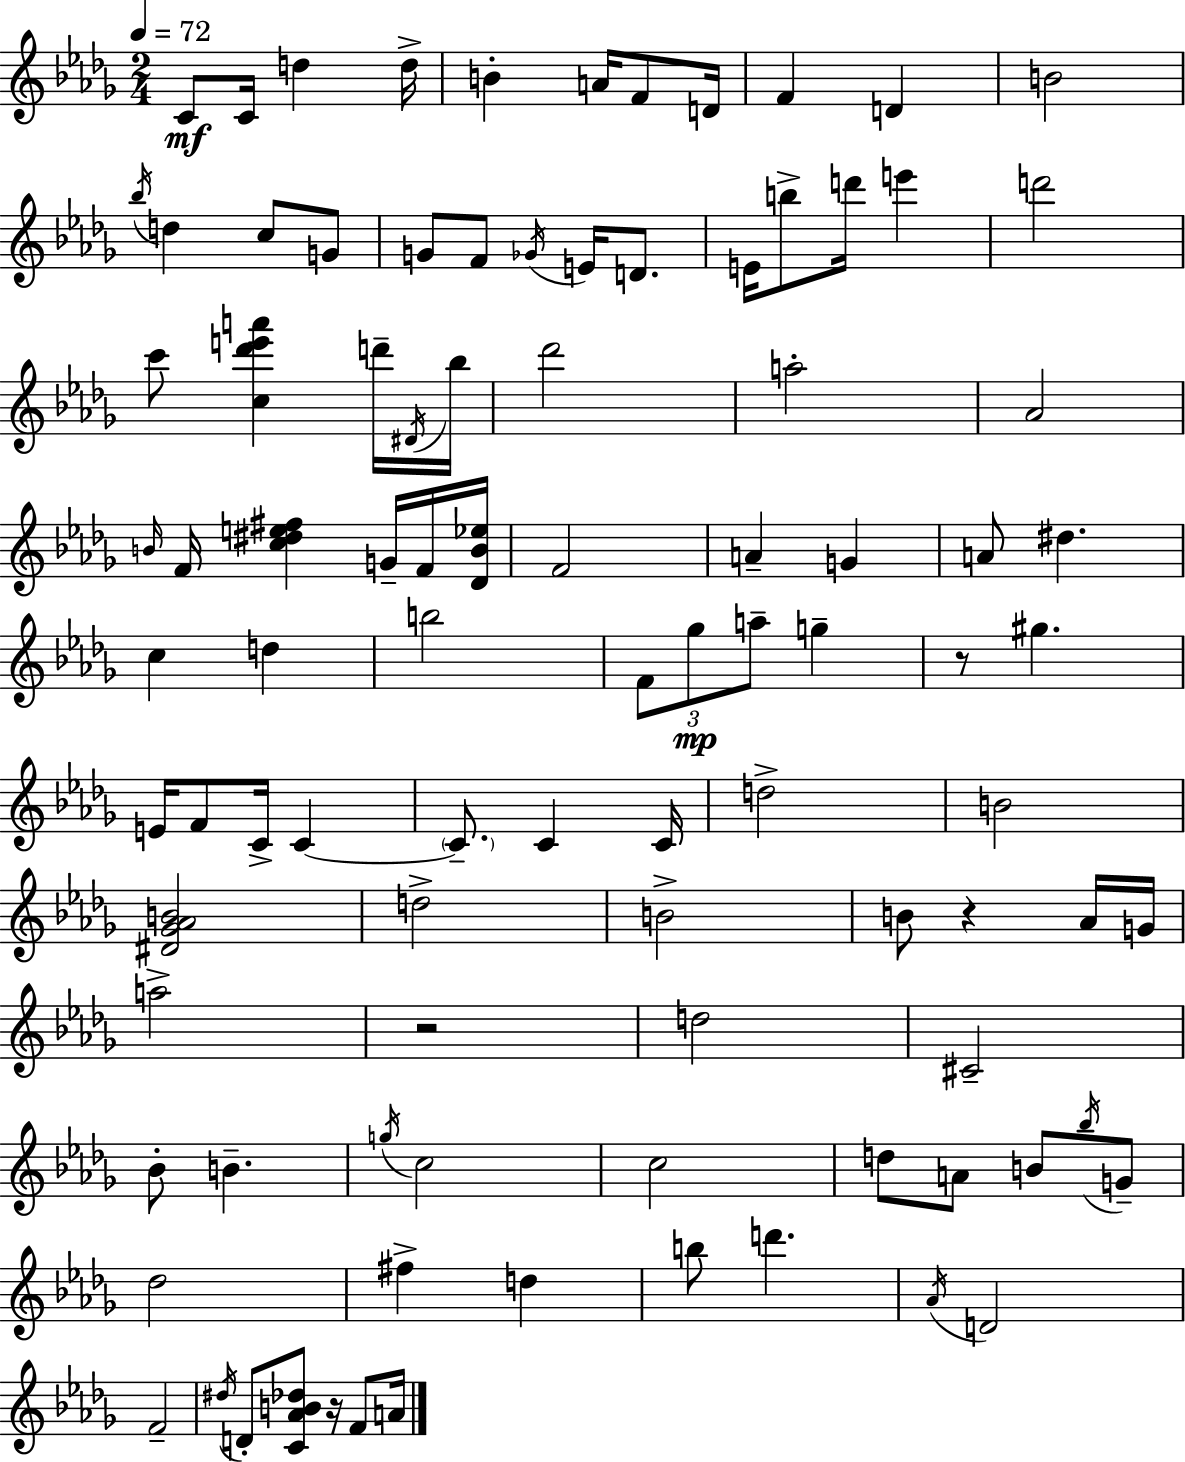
C4/e C4/s D5/q D5/s B4/q A4/s F4/e D4/s F4/q D4/q B4/h {Bb5/s} D5/q C5/e G4/e G4/e F4/e {Gb4/s} E4/s D4/e. E4/s B5/e D6/s E6/q D6/h C6/e [C5,Db6,E6,A6]/q D6/s {D#4/s} Bb5/s Db6/h A5/h Ab4/h {B4/s} F4/s [C5,D#5,E5,F#5]/q G4/s F4/s [Db4,B4,Eb5]/s F4/h A4/q G4/q A4/e D#5/q. C5/q D5/q B5/h 3(F4/e Gb5/e A5/e) G5/q R/e G#5/q. E4/s F4/e C4/s C4/q C4/e. C4/q C4/s D5/h B4/h [D#4,Gb4,Ab4,B4]/h D5/h B4/h B4/e R/q Ab4/s G4/s A5/h R/h D5/h C#4/h Bb4/e B4/q. {G5/s} C5/h C5/h D5/e A4/e B4/e {Bb5/s} G4/e Db5/h F#5/q D5/q B5/e D6/q. {Ab4/s} D4/h F4/h {D#5/s} D4/e [C4,Ab4,B4,Db5]/e R/s F4/e A4/s